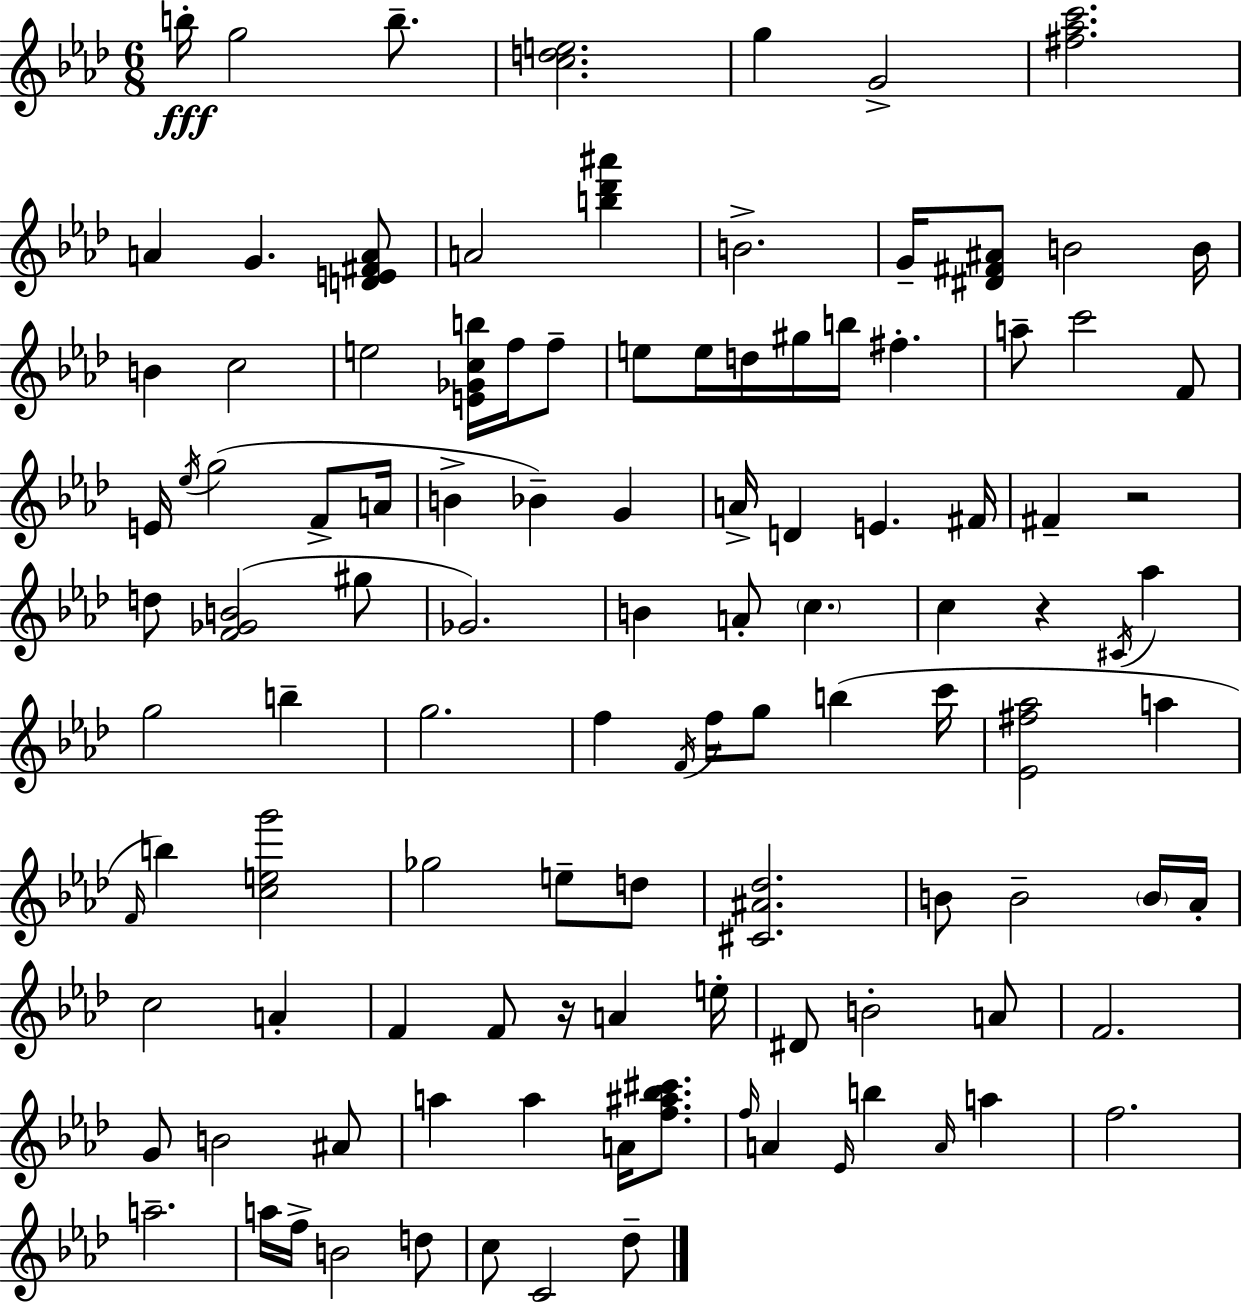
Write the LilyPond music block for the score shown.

{
  \clef treble
  \numericTimeSignature
  \time 6/8
  \key f \minor
  b''16-.\fff g''2 b''8.-- | <c'' d'' e''>2. | g''4 g'2-> | <fis'' aes'' c'''>2. | \break a'4 g'4. <d' e' fis' a'>8 | a'2 <b'' des''' ais'''>4 | b'2.-> | g'16-- <dis' fis' ais'>8 b'2 b'16 | \break b'4 c''2 | e''2 <e' ges' c'' b''>16 f''16 f''8-- | e''8 e''16 d''16 gis''16 b''16 fis''4.-. | a''8-- c'''2 f'8 | \break e'16 \acciaccatura { ees''16 }( g''2 f'8-> a'16 | b'4-> bes'4--) g'4 | a'16-> d'4 e'4. fis'16 | fis'4-- r2 | \break d''8 <f' ges' b'>2( gis''8 | ges'2.) | b'4 a'8-. \parenthesize c''4. | c''4 r4 \acciaccatura { cis'16 } aes''4 | \break g''2 b''4-- | g''2. | f''4 \acciaccatura { f'16 } f''16 g''8 b''4( c'''16 | <ees' fis'' aes''>2 a''4 | \break \grace { f'16 } b''4) <c'' e'' g'''>2 | ges''2 e''8-- d''8 | <cis' ais' des''>2. | b'8 b'2-- \parenthesize b'16 aes'16-. | \break c''2 a'4-. | f'4 f'8 r16 a'4 e''16-. | dis'8 b'2-. a'8 | f'2. | \break g'8 b'2 ais'8 | a''4 a''4 a'16 <f'' ais'' bes'' cis'''>8. | \grace { f''16 } a'4 \grace { ees'16 } b''4 \grace { a'16 } a''4 | f''2. | \break a''2.-- | a''16 f''16-> b'2 d''8 | c''8 c'2 des''8-- | \bar "|."
}